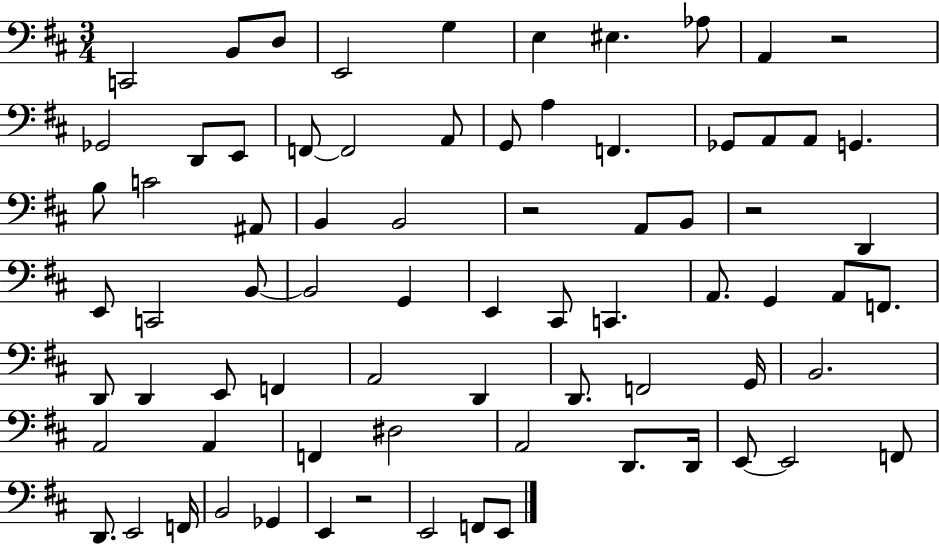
{
  \clef bass
  \numericTimeSignature
  \time 3/4
  \key d \major
  c,2 b,8 d8 | e,2 g4 | e4 eis4. aes8 | a,4 r2 | \break ges,2 d,8 e,8 | f,8~ f,2 a,8 | g,8 a4 f,4. | ges,8 a,8 a,8 g,4. | \break b8 c'2 ais,8 | b,4 b,2 | r2 a,8 b,8 | r2 d,4 | \break e,8 c,2 b,8~ | b,2 g,4 | e,4 cis,8 c,4. | a,8. g,4 a,8 f,8. | \break d,8 d,4 e,8 f,4 | a,2 d,4 | d,8. f,2 g,16 | b,2. | \break a,2 a,4 | f,4 dis2 | a,2 d,8. d,16 | e,8~ e,2 f,8 | \break d,8. e,2 f,16 | b,2 ges,4 | e,4 r2 | e,2 f,8 e,8 | \break \bar "|."
}